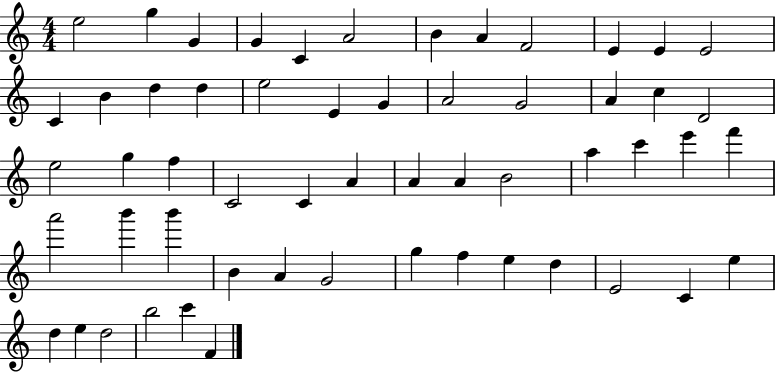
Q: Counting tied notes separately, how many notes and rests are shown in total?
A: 56